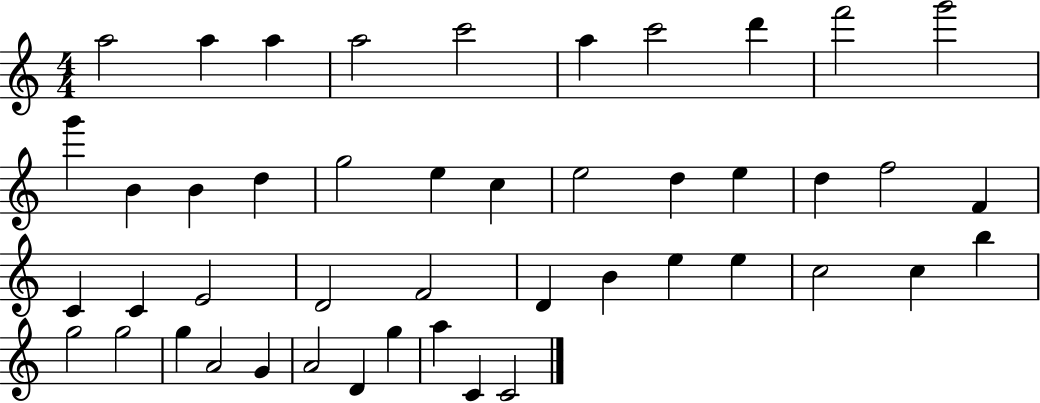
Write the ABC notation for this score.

X:1
T:
M:4/4
L:1/8
K:C
a4 a2 a2 | a4 c'4 | a2 c'4 d'2 | f'4 g'4 |
g'2 B2 B2 d2 | g4 e2 c2 | e4 d2 e2 | d2 f4 F2 |
C2 C2 E4 | D4 F4 | D2 B2 e2 e2 | c4 c2 b2 |
g4 g4 | g2 A4 G2 | A4 D2 g2 | a2 C2 C4 |]